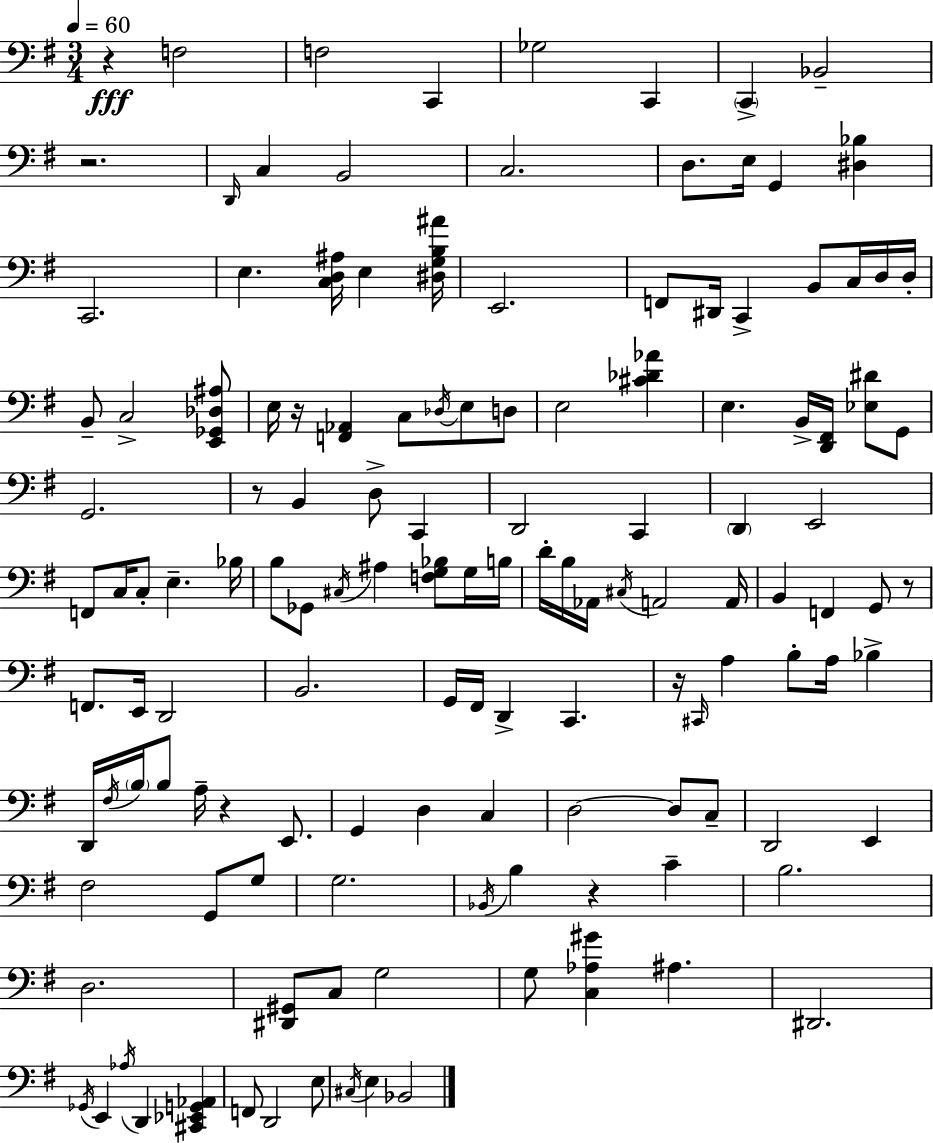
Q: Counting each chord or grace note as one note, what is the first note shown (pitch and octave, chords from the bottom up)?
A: F3